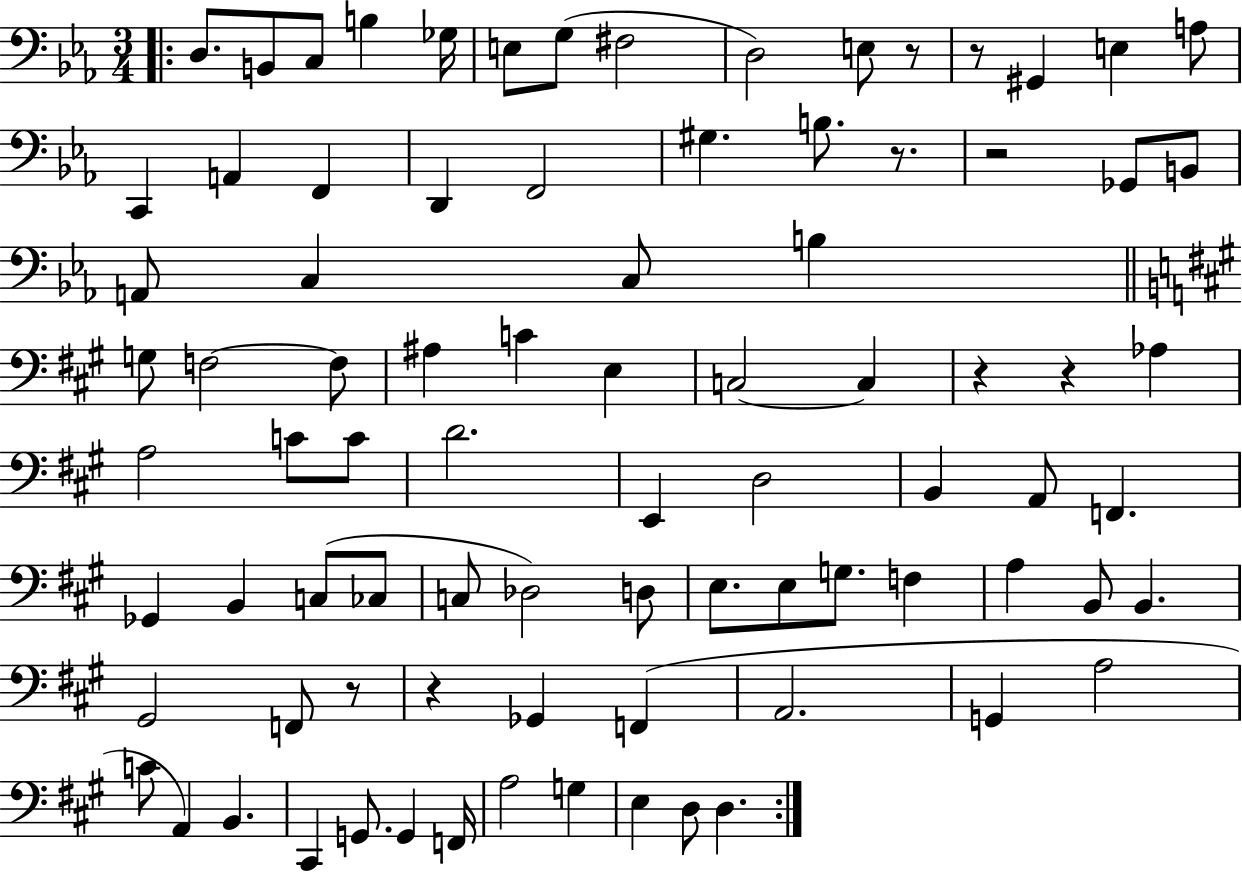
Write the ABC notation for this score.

X:1
T:
M:3/4
L:1/8
K:Eb clef=bass
|: D,3/2 =B,, C, =B,2 _G,/2 | =E, (G, ^F,4 | D,4) =E, z | z ^G,,2 =E,2 =A, |
C,,2 =A,,2 F,,2 | D,,2 F,,4 | ^G,3 =B,3/2 z3/2 | z4 _G,, =B,, |
=A,, C,2 C, =B,2 ||
K:A clef=bass
=G, =F,4- =F, | ^A,2 =C2 E,2 | =C,4- =C,2 | z2 z2 _A,2 |
A,4 =C =C | D6 | E,,2 D,4 | B,,2 A,, =F,,3 |
_G,,2 B,,2 (=C, _C, | =C, _D,4) =D, | E,3/2 E, =G,3/2 =F,2 | A,2 B,, B,,3 |
G,,4 =F,, z | z2 _G,,2 (=F,,2 | A,,6 | =G,,2 A,4 |
=C A,,2) B,,3 | C,,2 =G,,3/2 =G,,2 =F,,/2 | A,4 =G,2 | E,2 D, D,3 :|